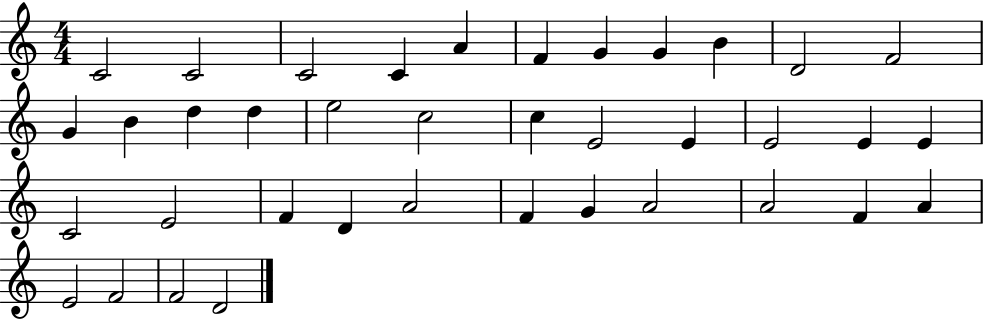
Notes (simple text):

C4/h C4/h C4/h C4/q A4/q F4/q G4/q G4/q B4/q D4/h F4/h G4/q B4/q D5/q D5/q E5/h C5/h C5/q E4/h E4/q E4/h E4/q E4/q C4/h E4/h F4/q D4/q A4/h F4/q G4/q A4/h A4/h F4/q A4/q E4/h F4/h F4/h D4/h